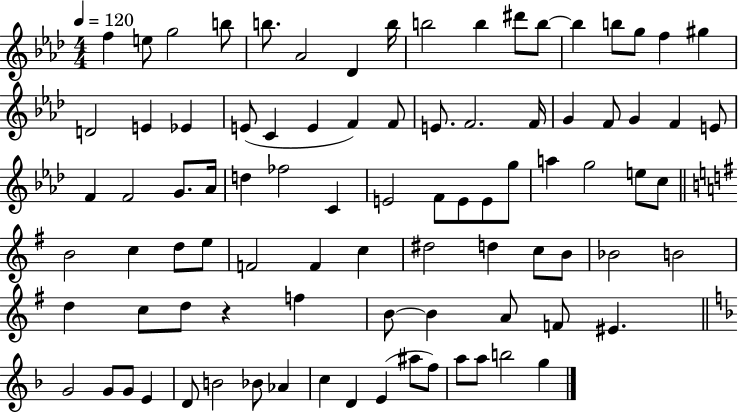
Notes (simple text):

F5/q E5/e G5/h B5/e B5/e. Ab4/h Db4/q B5/s B5/h B5/q D#6/e B5/e B5/q B5/e G5/e F5/q G#5/q D4/h E4/q Eb4/q E4/e C4/q E4/q F4/q F4/e E4/e. F4/h. F4/s G4/q F4/e G4/q F4/q E4/e F4/q F4/h G4/e. Ab4/s D5/q Fb5/h C4/q E4/h F4/e E4/e E4/e G5/e A5/q G5/h E5/e C5/e B4/h C5/q D5/e E5/e F4/h F4/q C5/q D#5/h D5/q C5/e B4/e Bb4/h B4/h D5/q C5/e D5/e R/q F5/q B4/e B4/q A4/e F4/e E#4/q. G4/h G4/e G4/e E4/q D4/e B4/h Bb4/e Ab4/q C5/q D4/q E4/q A#5/e F5/e A5/e A5/e B5/h G5/q